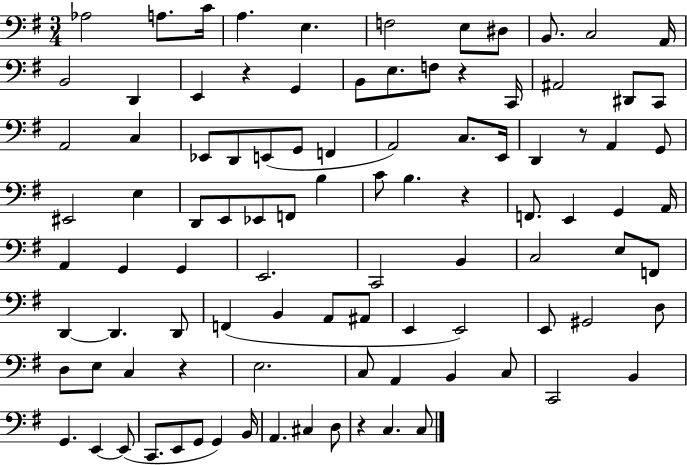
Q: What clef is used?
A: bass